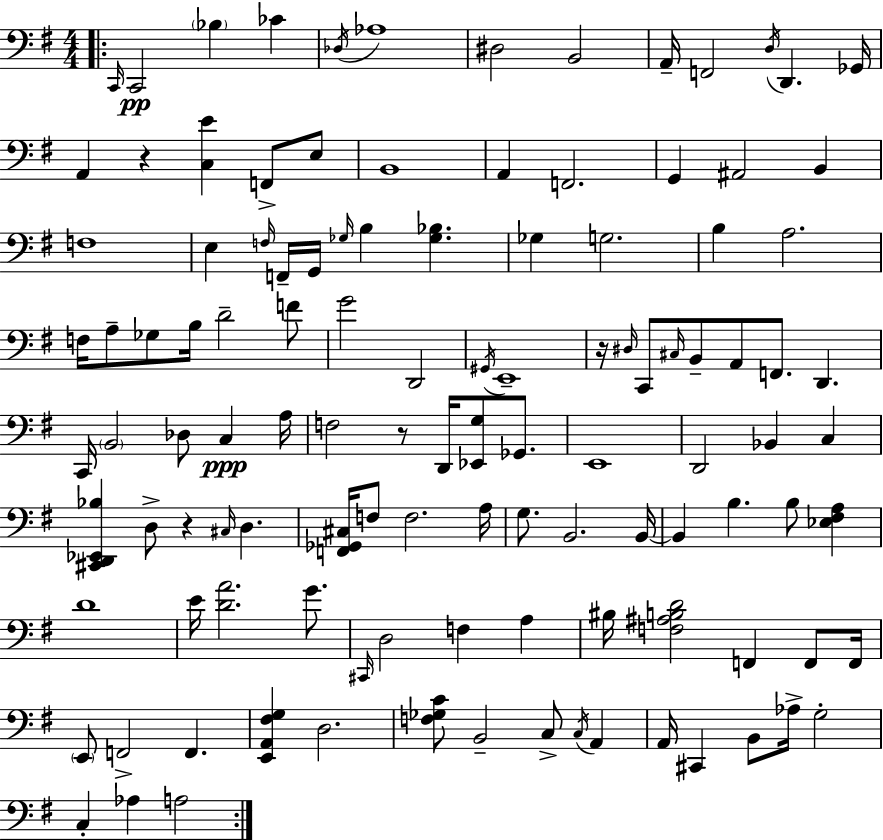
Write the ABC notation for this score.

X:1
T:
M:4/4
L:1/8
K:Em clef=bass
|: {C,,/2} !pp!C,,4 _B,2 _C2 | {/_D,/2} _A,8 | ^D,4 B,,4 | !tenuto!A,,/2 =F,,4 {/D,/2} D,,3 _G,,/2 |
A,,2 z2 [C,E]2 !accent!=F,, E, | B,,8 | A,,2 =F,,6 | G,,2 ^A,,4 B,,2 |
=F,8 | E,2 {=F,/2} !tenuto!=F,,/2 G,,/2 {_G,/2} B,2 [_G,_B,]3 | _G,2 =G,6 | B,2 A,6 |
=F,/2 !tenuto!A, _G, B,/2 !tenuto!D4 =F | G4 D,,4 | {/^G,,/2} !tenuto!E,,8 | z/2 {^D,/2} C,, {^C,/2} !tenuto!B,, A,, =F,,3/2 =D,,3 |
C,,/2 B,,4 _D, !ppp!C,2 A,/2 | =F,4 z D,,/2 [_E,,G,] _G,,3/2 | E,,8 | D,,4 _B,,2 C,2 |
[^C,,D,,_E,,_B,]2 !accent!D, z2 {^C,/2} D,3 | [=F,,_G,,^C,]/2 =F, =F,6 A,/2 | G,3/2 B,,6 B,,/2- | B,,2 B,3 B, [_E,F,A,]2 |
D8 | E/2 [DA]6 G3/2 | {^C,,/2} D,4 =F,2 A,2 | ^B,/2 [=F,^A,=B,D]4 =F,,2 =F,, =F,,/2 |
E,, !accent!=F,,4 =F,,3 | [E,,A,,F,G,]2 D,6 | [=F,_G,C] !tenuto!B,,4 !accent!C, {/C,/2} A,,2 | A,,/2 ^C,,2 B,, !accent!_A,/2 .G,4 |
.C,2 _A,2 =A,4 :|